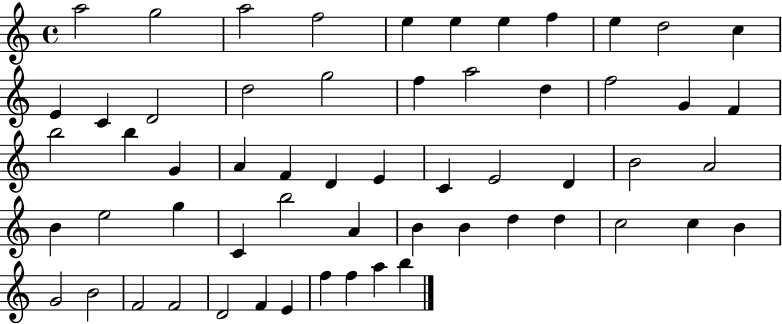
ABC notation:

X:1
T:
M:C
L:1/8
K:C
a4 g4 | a4 f4 | e2 e2 e2 f2 | e2 d4 c2 |
E2 C2 D4 | d4 g4 | f2 a4 d2 | f4 G2 F2 |
b4 b2 G2 | A2 F2 D2 E2 | C2 E4 D2 | B4 A4 |
B2 e4 g2 | C2 b4 A2 | B2 B2 d2 d2 | c4 c2 B2 |
G4 B4 | F4 F4 | D4 F2 E2 | f2 f2 a2 b2 |]